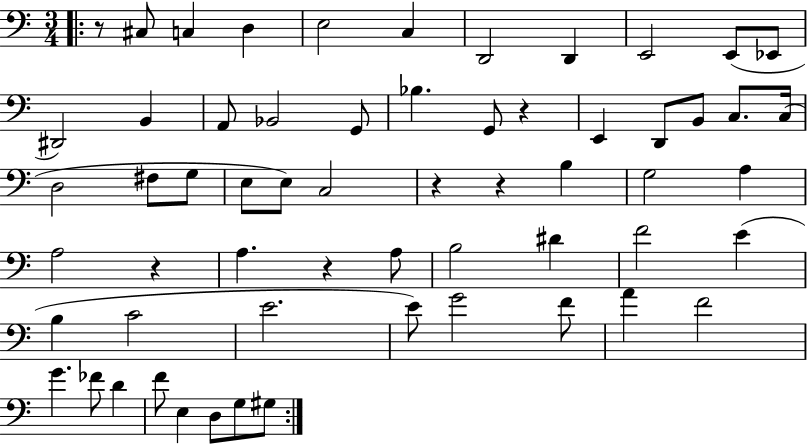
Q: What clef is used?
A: bass